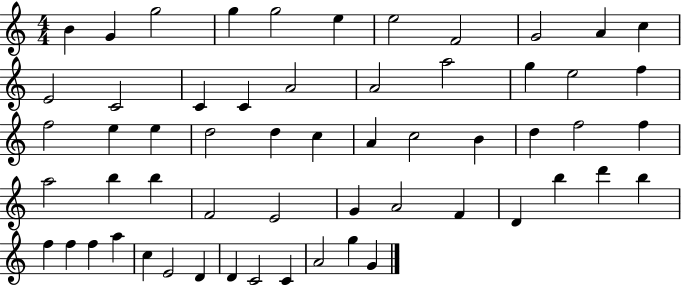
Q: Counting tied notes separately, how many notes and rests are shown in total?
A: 58